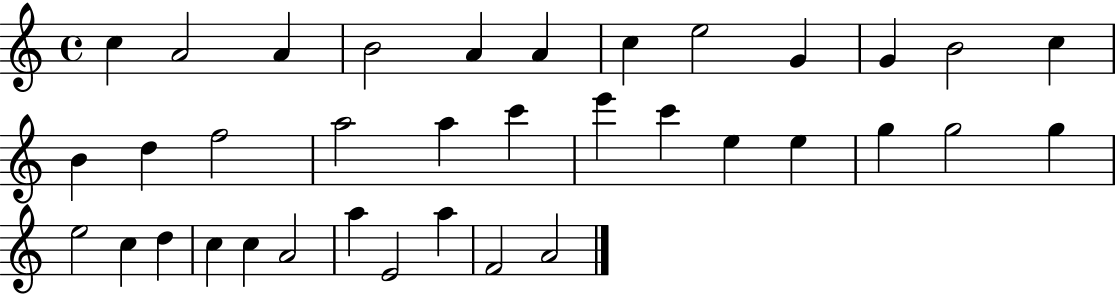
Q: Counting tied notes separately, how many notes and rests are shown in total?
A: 36